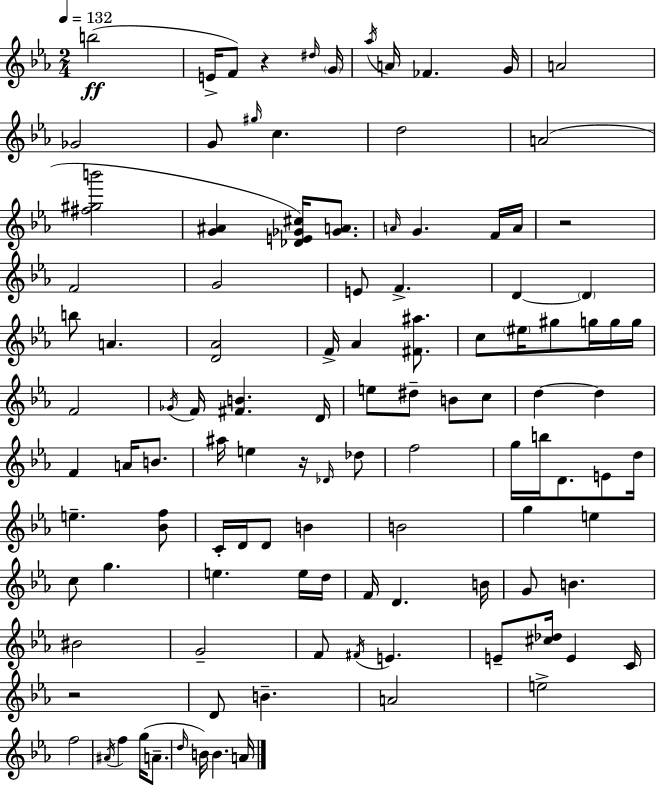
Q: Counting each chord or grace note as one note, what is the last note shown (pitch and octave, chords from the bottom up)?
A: A4